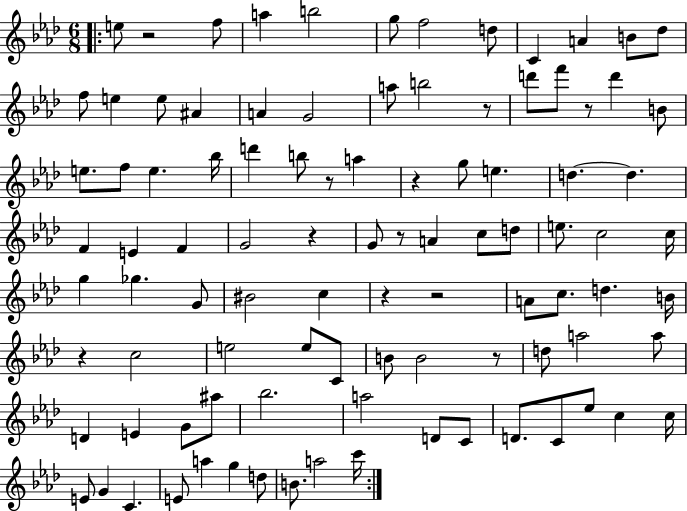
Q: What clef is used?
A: treble